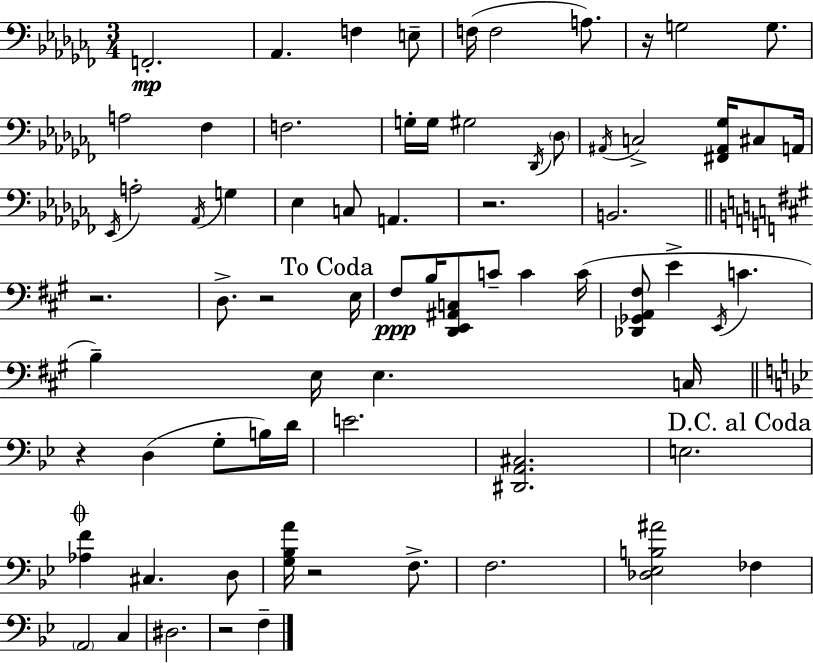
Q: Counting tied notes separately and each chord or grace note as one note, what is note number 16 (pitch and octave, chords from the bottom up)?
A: Db2